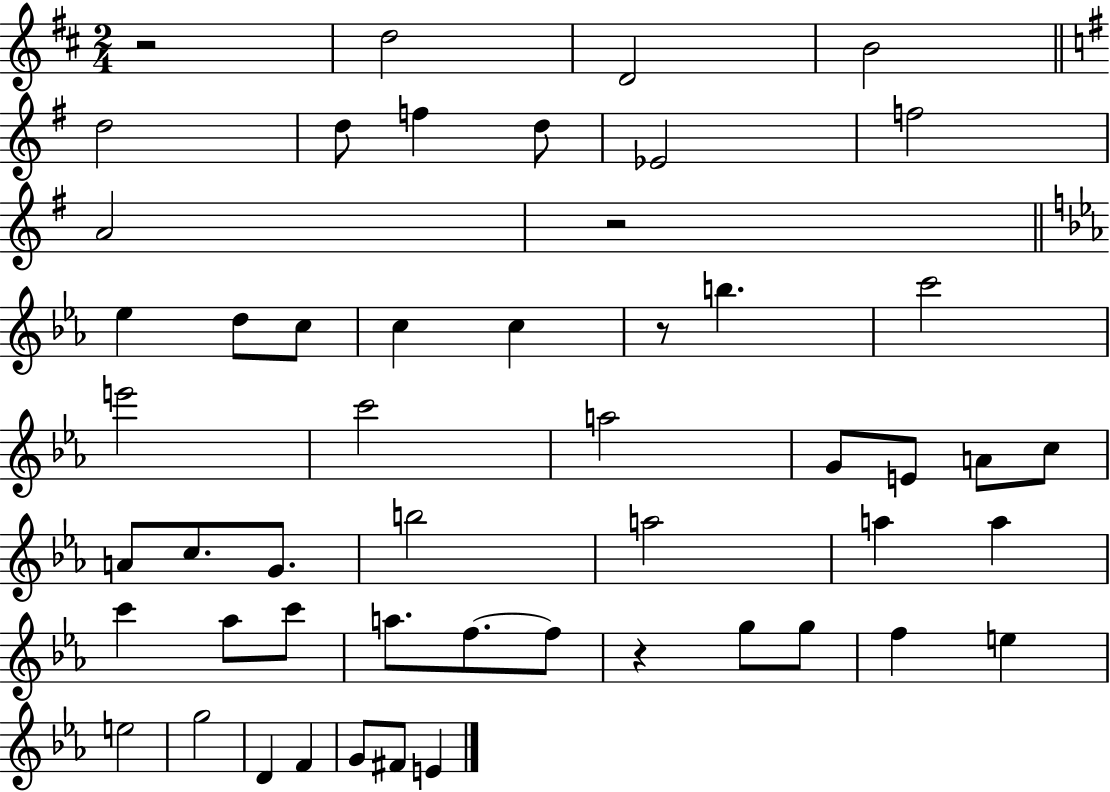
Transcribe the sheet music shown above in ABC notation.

X:1
T:
M:2/4
L:1/8
K:D
z4 | d4 | D4 | B4 ||
K:Em
d4 | d =f2 d | _E4 | =f4 |
A4 | z4 ||
K:Eb
e2 d c | c2 c2 | z =b3 | c'4 |
=e'4 | c'4 | =a4 | G =E =A c |
=A c3/2 G3/2 | =b4 | =a4 | =a2 =a2 |
c'2 a c' | =a3/2 f3/2- f | z2 g g | f2 =e2 |
=e4 | g4 | D2 F2 | G ^F =E2 |]